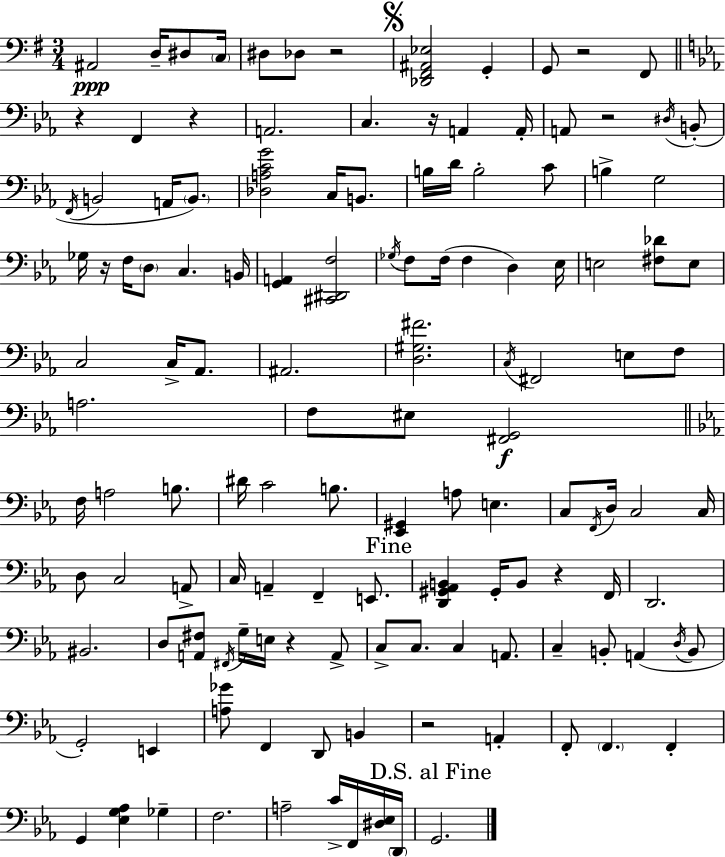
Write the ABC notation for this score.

X:1
T:
M:3/4
L:1/8
K:G clef=bass
!ppp!^A,,4 !tenuto!D,/2 ^D, C,/2 | ^D, _D, z4 !segno!| [_D,,F,,^A,,_E,]4 .G,,2 | G,, z4 F,, ||
K:Eb clef=bass
z2 F,,2 z2 | =A,,6 | C,3 z/2 =A,,2 .=A,,/2 | =A,, z4 {/^D,/2} (.=B,, |
{/F,,/2} =B,,4 =A,,/2 =B,,3/2) | [_D,=A,CG]4 C,/2 =B,,3/2 | =B,/2 D/2 .=B,4 C | !accent!=B,2 G,4 |
_G,/2 z/2 F,/2 D, C,3 =B,,/2 | [G,,=A,,]2 [^C,,^D,,F,]4 | {/_G,/2} F, (F,/2 F,2 D,2) E,/2 | =E,4 [^F,_D] =E, |
C,4 !accent!C,/2 A,,3/2 | ^A,,6 | [D,^G,^F]6 | {/C,/2} ^F,,4 =E, =F, |
=A,6 | F, ^E, !f![^F,,G,,]4 ||
K:Cm clef=bass
F,/2 =A,4 =B,3/2 | ^D/2 C4 =B,3/2 | [E,,^G,,]2 =A, =E,3 | C, {/F,,/2} D,/2 C,4 C,/2 |
D, C,4 !accent!=A,, | C,/2 !tenuto!=A,,2 !tenuto!F,,2 =E,,3/2 "^Fine"| [D,,^G,,A,,=B,,]2 .^G,,/2 =B,, z2 F,,/2 | D,,6 |
^B,,6 | D, [=A,,^F,] {/^F,,/2} !tenuto!G,/2 =E,/2 z2 !accent!=A,, | !accent!C, C,3/2 C,2 =A,,3/2 | !tenuto!C,2 .=B,, (=A,,2 {/D,/2} =B,, |
.G,,4) =E,,2 | [=A,_G] F,,2 D,, =B,,2 | z4 .=A,,2 | .F,, F,,3 .F,,2 |
G,,2 [E,G,A,]2 !tenuto!_G,2 | F,6 | !tenuto!=A,4 !accent!C/2 F,,/2 [^D,E,]/2 =D,,/2 | G,,6 "^D.S. al Fine"|]